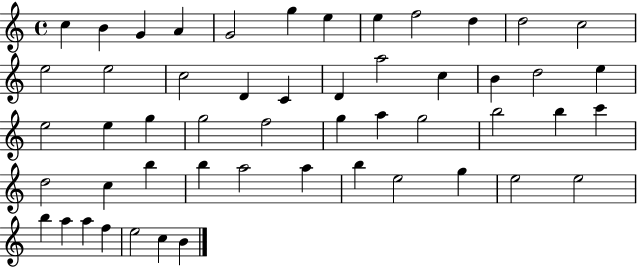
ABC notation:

X:1
T:
M:C
L:1/8
K:C
c2 B2 G2 A2 | G4 g2 e2 | e2 f4 d2 | d4 c4 |
e4 e4 | c4 D2 C2 | D2 a4 c2 | B2 d4 e2 |
e4 e2 g2 | g4 f4 | g2 a2 g4 | b4 b2 c'2 |
d4 c2 b2 | b2 a4 a2 | b2 e4 g2 | e4 e4 |
b2 a2 a2 f2 | e4 c2 B2 |]